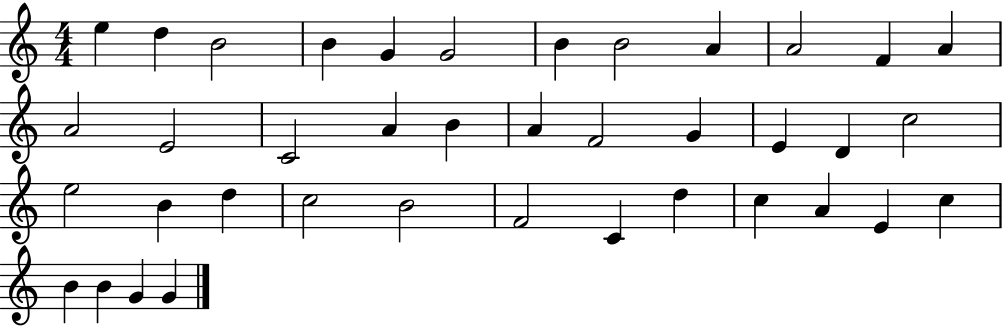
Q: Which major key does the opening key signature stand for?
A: C major